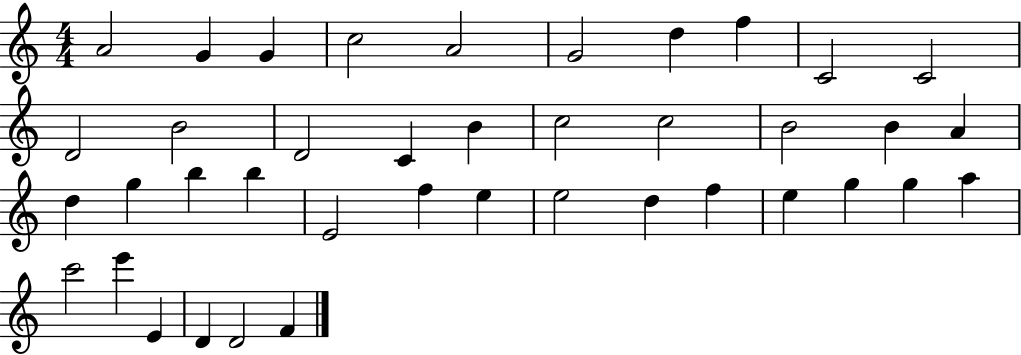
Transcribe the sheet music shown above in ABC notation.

X:1
T:
M:4/4
L:1/8
K:C
A4 G2 G2 | c4 A4 | G4 d2 f2 | C4 C4 |
D4 B4 | D4 C2 B2 | c4 c4 | B4 B2 A2 |
d2 g2 b2 b2 | E4 f2 e2 | e4 d2 f2 | e2 g2 g2 a2 |
c'4 e'2 E2 | D2 D4 F2 |]